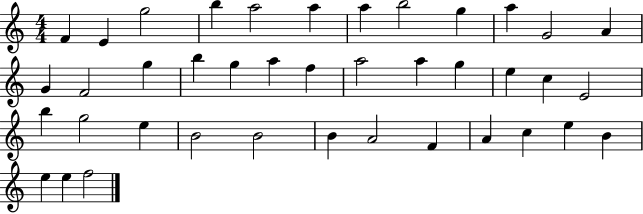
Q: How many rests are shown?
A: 0